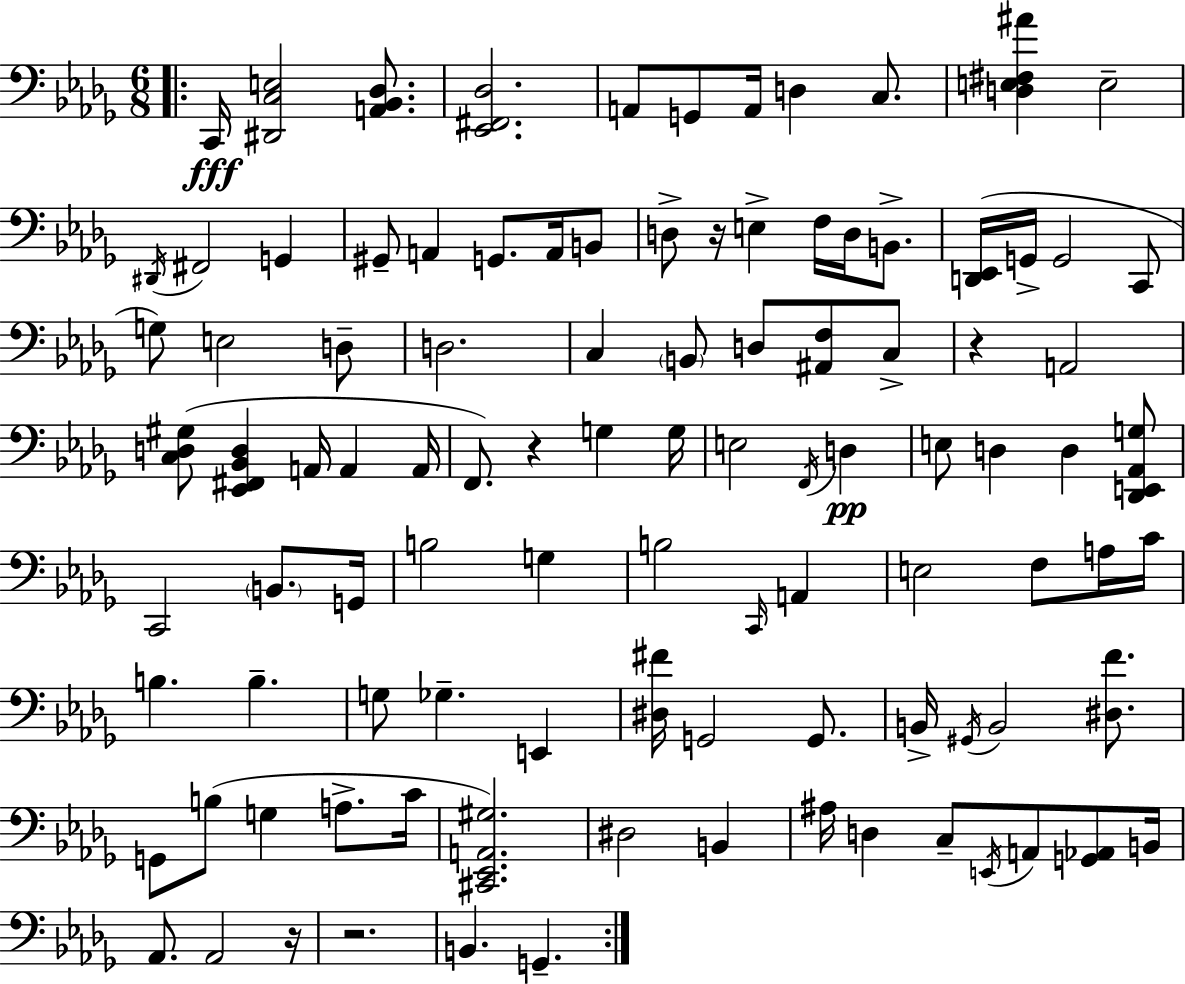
X:1
T:
M:6/8
L:1/8
K:Bbm clef=bass
|: !fff!C,,/2 [^D,,C,=E,]4 [=A,,B,,_D,]3/2 | [E,,^F,,D,]6 | =A,, =G,, =A,,/2 =D,2 C,3/2 | [=D,=E,^F,^A]2 !tenuto!=E,4 |
{/^D,,/2} ^F,,4 =G,,2 | !tenuto!^G,, =A,,2 =G,,3/2 =A,,/2 =B,, | !accent!=D, z/2 !accent!=E,2 F,/2 =D,/2 !accent!=B,,3/2 | ([=D,,E,,]/2 !accent!=G,,/2 =G,,4 C,, |
=G,) =E,4 !tenuto!=D, | =D,6 | C,2 =B,, =D, [^A,,F,] !accent!C, | z2 =A,,4 |
([C,=D,^G,] [E,,^F,,B,,=D,]2 =A,,/2 =A,,2 =A,,/2 | F,,3/2) z2 =G,2 =G,/2 | =E,4 {/F,,/2} !pp!=D,2 | =E, =D,2 =D,2 [_D,,=E,,A,,=G,] |
C,,4 =B,,3/2 =G,,/2 | =B,4 =G,2 | =B,4 {C,,/2} =A,,2 | =E,4 F, =A,/2 C/2 |
=B,3 !tenuto!=B,3 | =G, !tenuto!_G,3 =E,,2 | [^D,^F]/2 =G,,4 =G,,3/2 | !accent!=B,,/2 {/^G,,/2} =B,,4 [^D,F]3/2 |
=G,, (=B, =G,2 !accent!=A,3/2 C/2 | [^C,,E,,=A,,^G,]6) | ^D,4 =B,,2 | ^A,/2 =D,2 !tenuto!C, {/=E,,/2} =A,, [=G,,_A,,] =B,,/2 |
A,,3/2 A,,4 z/2 | z6 | =B,,3 !tenuto!=G,,3 :|